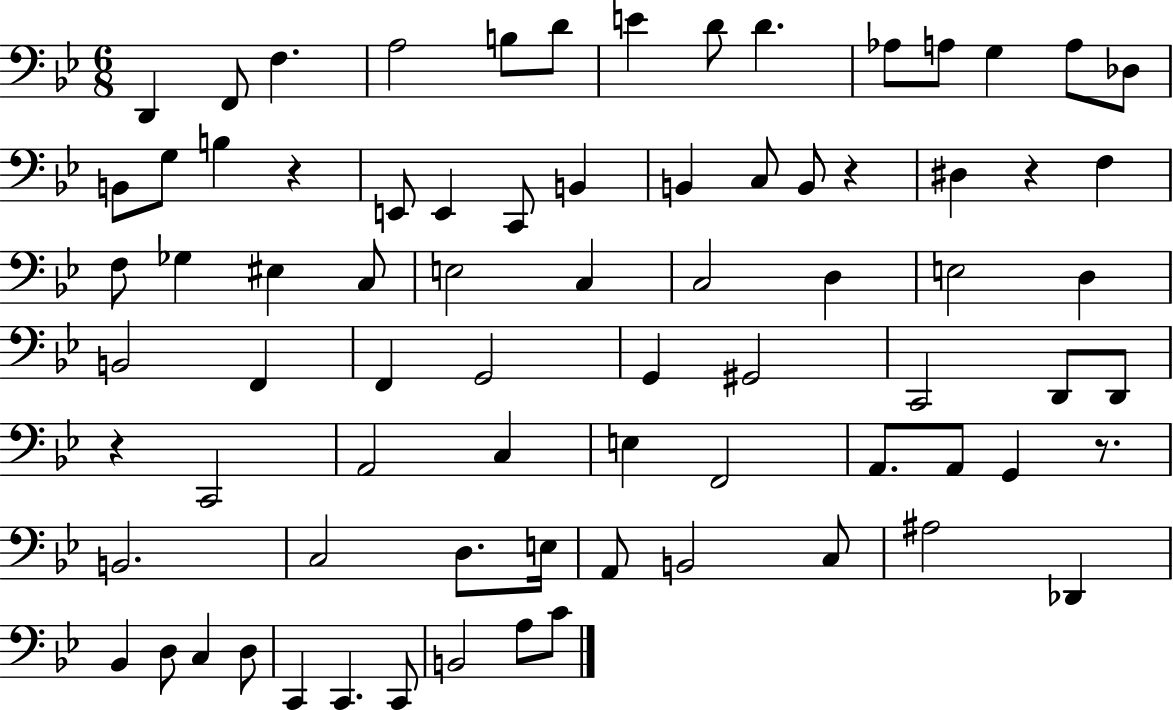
{
  \clef bass
  \numericTimeSignature
  \time 6/8
  \key bes \major
  d,4 f,8 f4. | a2 b8 d'8 | e'4 d'8 d'4. | aes8 a8 g4 a8 des8 | \break b,8 g8 b4 r4 | e,8 e,4 c,8 b,4 | b,4 c8 b,8 r4 | dis4 r4 f4 | \break f8 ges4 eis4 c8 | e2 c4 | c2 d4 | e2 d4 | \break b,2 f,4 | f,4 g,2 | g,4 gis,2 | c,2 d,8 d,8 | \break r4 c,2 | a,2 c4 | e4 f,2 | a,8. a,8 g,4 r8. | \break b,2. | c2 d8. e16 | a,8 b,2 c8 | ais2 des,4 | \break bes,4 d8 c4 d8 | c,4 c,4. c,8 | b,2 a8 c'8 | \bar "|."
}